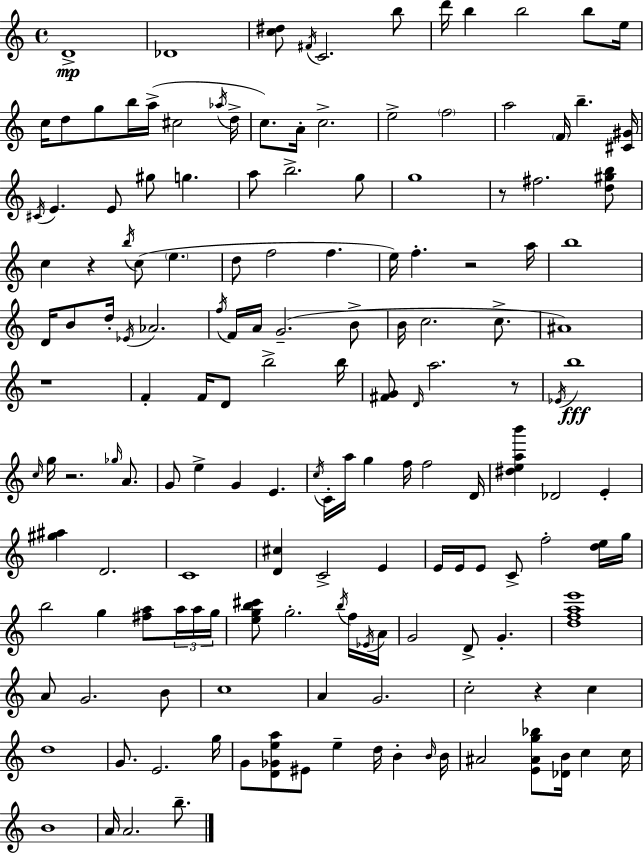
{
  \clef treble
  \time 4/4
  \defaultTimeSignature
  \key c \major
  d'1->\mp | des'1 | <c'' dis''>8 \acciaccatura { fis'16 } c'2. b''8 | d'''16 b''4 b''2 b''8 e''16 | \break c''16 d''8 g''8 b''16 a''16->( cis''2 \acciaccatura { aes''16 } d''16-> | c''8.) a'16-. c''2.-> | e''2-> \parenthesize f''2 | a''2 \parenthesize f'16 b''4.-- <cis' gis'>16 | \break \acciaccatura { cis'16 } e'4. e'8 gis''8 g''4. | a''8 b''2.-> g''8 | g''1 | r8 fis''2. <d'' gis'' b''>8 | \break c''4 r4 \acciaccatura { b''16 } c''8( \parenthesize e''4. | d''8 f''2 f''4. | e''16) f''4.-. r2 a''16 | b''1 | \break d'16 b'8 d''16-. \acciaccatura { ees'16 } aes'2. | \acciaccatura { f''16 } f'16 a'16 g'2.--( b'8-> | b'16 c''2. c''8.-> | ais'1) | \break r1 | f'4-. f'16 d'8 b''2-> b''16 | <fis' g'>8 \grace { d'16 } a''2. r8 | \acciaccatura { ees'16 } b''1\fff | \break \grace { c''16 } g''16 r2. \grace { ges''16 } a'8. | g'8 e''4-> g'4 e'4. | \acciaccatura { c''16 } c'16-. a''16 g''4 f''16 f''2 d'16 | <dis'' e'' a'' b'''>4 des'2 e'4-. | \break <gis'' ais''>4 d'2. | c'1 | <d' cis''>4 c'2-> e'4 | e'16 e'16 e'8 c'8-> f''2-. <d'' e''>16 g''16 | \break b''2 g''4 <fis'' a''>8 \tuplet 3/2 { a''16 a''16 g''16 } | <e'' g'' b'' cis'''>8 g''2.-. \acciaccatura { b''16 } f''16 \acciaccatura { ees'16 } a'16 | g'2 d'8-> g'4.-. | <d'' f'' a'' e'''>1 | \break a'8 g'2. b'8 | c''1 | a'4 g'2. | c''2-. r4 c''4 | \break d''1 | g'8. e'2. g''16 | g'8 <d' ges' e'' a''>8 eis'8 e''4-- d''16 b'4-. \grace { b'16 } b'16 | ais'2 <e' ais' g'' bes''>8 <des' b'>16 c''4 c''16 | \break b'1 | a'16 a'2. b''8.-- | \bar "|."
}